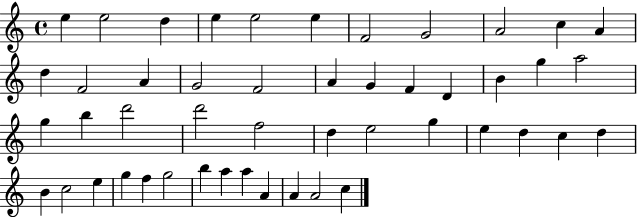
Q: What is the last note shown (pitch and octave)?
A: C5